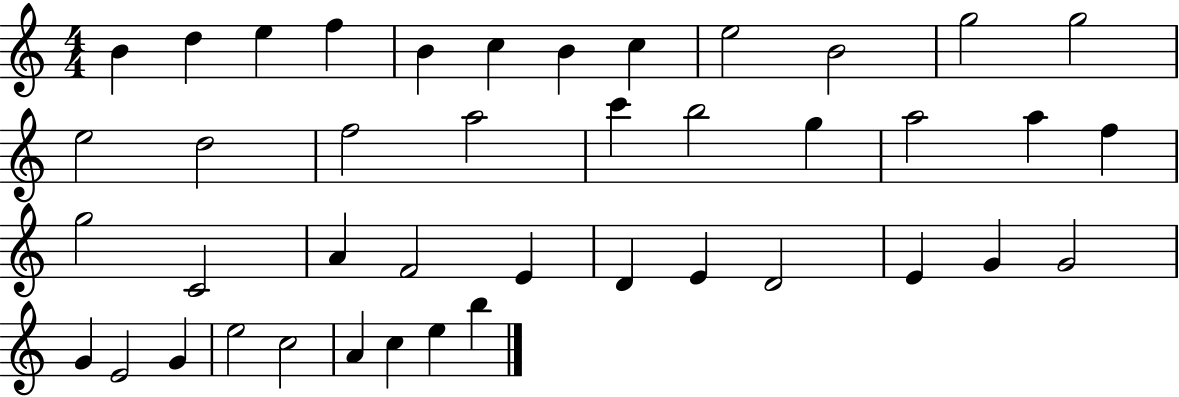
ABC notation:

X:1
T:
M:4/4
L:1/8
K:C
B2 d2 e2 f2 | B2 c2 B2 c2 | e4 B4 | g4 g4 |
e4 d4 | f4 a4 | c'2 b4 g2 | a4 a2 f2 |
g4 C4 | A2 F4 E2 | D2 E2 D4 | E2 G2 G4 |
G2 E4 G2 | e4 c4 | A2 c2 e2 b2 |]